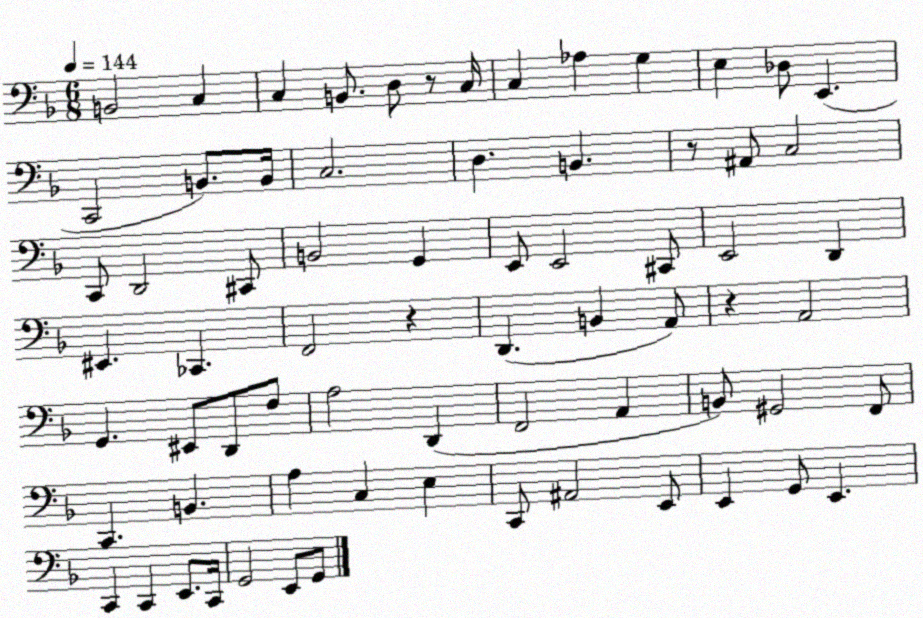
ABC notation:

X:1
T:
M:6/8
L:1/8
Q:1/4=144
K:F clef=bass
=B,,4 C,2 | C,2 =B,,3/2 D, z C,/2 | C,2 _A,2 G,2 | E,2 _D, (E,,3 |
C,,4 =B,,3/2) =B,,/2 | C,6 | D,3 =B,,3 | z ^A,, C,4 |
C,, D,,4 ^C,, | =B,,4 G,,2 | E,, E,,4 ^C,, | E,,4 D,,2 |
^E,,3 _C,,3 | F,,4 z2 | (D,,3 =B,,2 A,,) | z2 A,,4 |
G,,3 ^E,, D,, F, | A,4 (D,,2 | F,,4 A,,2 | =B,,) ^G,,4 F,, |
C,,3 =B,,3 | A,2 C,2 E,2 | C,, ^A,,4 E,, | E,,2 G,, E,,3 |
C,,2 C,,2 E,,3/2 C,,/2 | G,,4 E,, G,, |]